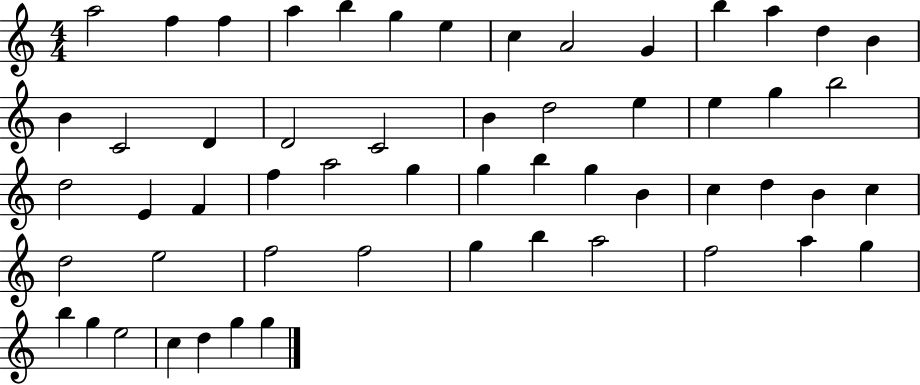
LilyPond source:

{
  \clef treble
  \numericTimeSignature
  \time 4/4
  \key c \major
  a''2 f''4 f''4 | a''4 b''4 g''4 e''4 | c''4 a'2 g'4 | b''4 a''4 d''4 b'4 | \break b'4 c'2 d'4 | d'2 c'2 | b'4 d''2 e''4 | e''4 g''4 b''2 | \break d''2 e'4 f'4 | f''4 a''2 g''4 | g''4 b''4 g''4 b'4 | c''4 d''4 b'4 c''4 | \break d''2 e''2 | f''2 f''2 | g''4 b''4 a''2 | f''2 a''4 g''4 | \break b''4 g''4 e''2 | c''4 d''4 g''4 g''4 | \bar "|."
}